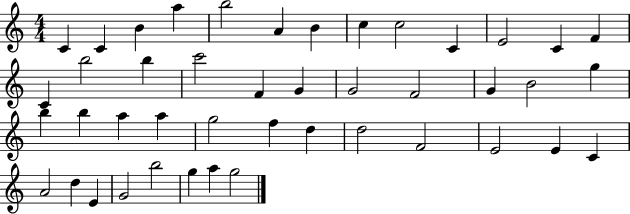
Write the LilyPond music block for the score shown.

{
  \clef treble
  \numericTimeSignature
  \time 4/4
  \key c \major
  c'4 c'4 b'4 a''4 | b''2 a'4 b'4 | c''4 c''2 c'4 | e'2 c'4 f'4 | \break c'4 b''2 b''4 | c'''2 f'4 g'4 | g'2 f'2 | g'4 b'2 g''4 | \break b''4 b''4 a''4 a''4 | g''2 f''4 d''4 | d''2 f'2 | e'2 e'4 c'4 | \break a'2 d''4 e'4 | g'2 b''2 | g''4 a''4 g''2 | \bar "|."
}